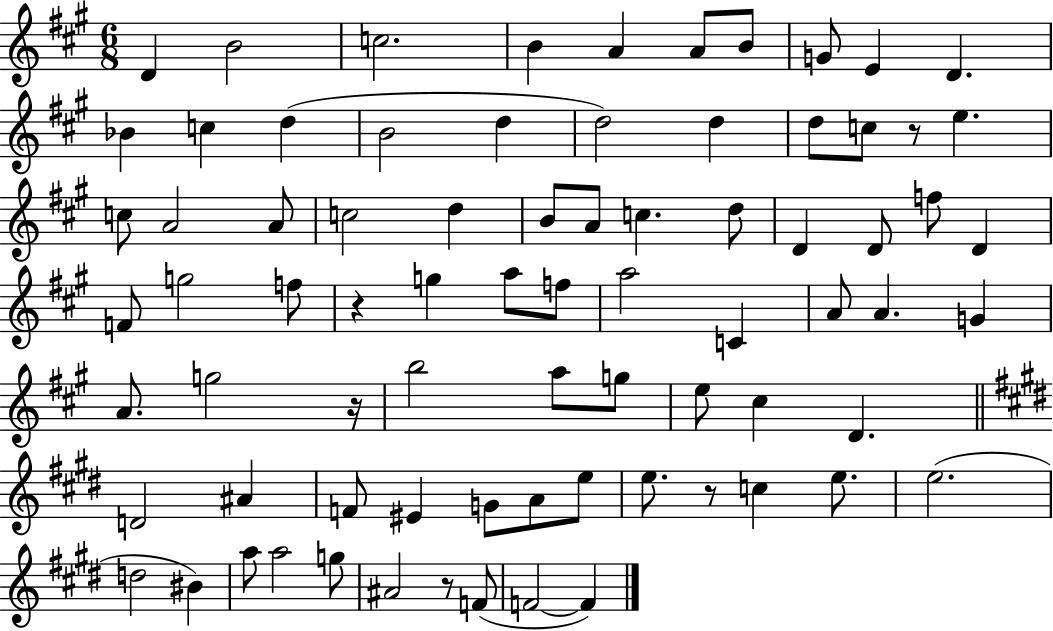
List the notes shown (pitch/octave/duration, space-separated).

D4/q B4/h C5/h. B4/q A4/q A4/e B4/e G4/e E4/q D4/q. Bb4/q C5/q D5/q B4/h D5/q D5/h D5/q D5/e C5/e R/e E5/q. C5/e A4/h A4/e C5/h D5/q B4/e A4/e C5/q. D5/e D4/q D4/e F5/e D4/q F4/e G5/h F5/e R/q G5/q A5/e F5/e A5/h C4/q A4/e A4/q. G4/q A4/e. G5/h R/s B5/h A5/e G5/e E5/e C#5/q D4/q. D4/h A#4/q F4/e E#4/q G4/e A4/e E5/e E5/e. R/e C5/q E5/e. E5/h. D5/h B#4/q A5/e A5/h G5/e A#4/h R/e F4/e F4/h F4/q